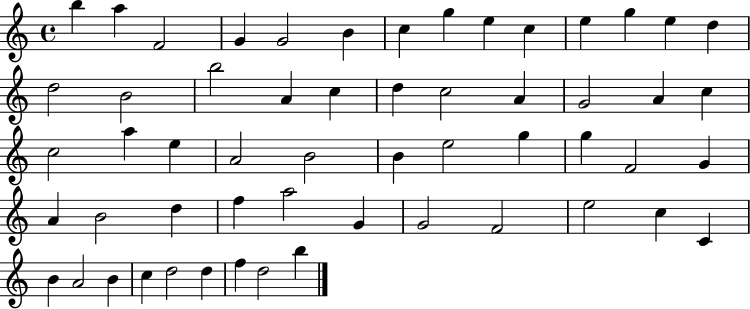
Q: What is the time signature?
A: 4/4